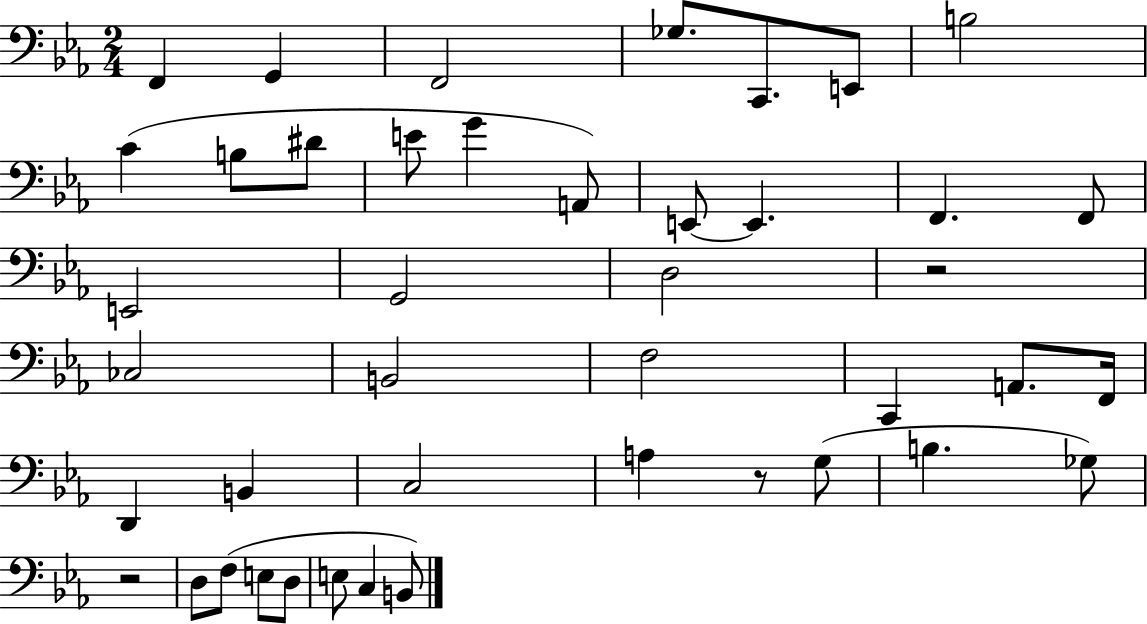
X:1
T:
M:2/4
L:1/8
K:Eb clef=bass
F,,2 G,,2 | F,,4 | _G,3/2 C,,3/2 =E,, | =B,4 |
(C2 =B, ^D | =E G2 =A,,) | =E,,- =E,,3 | F,,3 F,, |
=E,,4 | G,,4 | D,4 | z4 |
_C,4 | =B,,4 | F,4 | C,,2 =A,,3/2 F,,/2 |
D,,2 =B,,2 | C,4 | =A,2 z (G, | =B,3 _G,) |
z4 | D, (F, =E, D, | =E, C,2 =B,,) |]